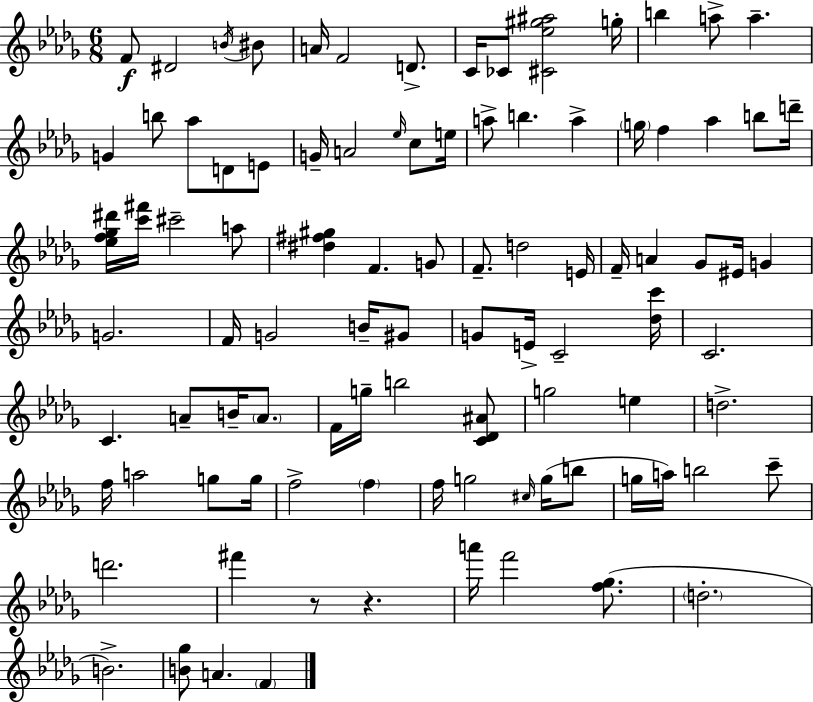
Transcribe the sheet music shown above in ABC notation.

X:1
T:
M:6/8
L:1/8
K:Bbm
!f!F ^D4 {/=B/2} ^B | =A/2 F4 !accent!=D3/2 | C/2 _C [^Ce^g^a]4 .=g/2 | =b2 !accent!=a !tenuto!=a3 |
=G2 =b a =D =E | !tenuto!=G/2 =A4 {e/2} c =e/2 | !accent!=a =b3 !accent!=a2 | =g/2 f2 a2 =b !tenuto!=d'/2 |
[efg^d']/2 [c'^f']/2 !tenuto!^c'4 =a | [^d^f^g]2 =F3 =G | !tenuto!F3/2 =d4 =E/2 | !tenuto!F/2 =A2 G ^E/2 =G2 |
=G6 | F/2 =G4 !tenuto!=B/2 ^G | =G !accent!=E/2 !tenuto!C4 [dc']/2 | C6 |
C3 !tenuto!=A !tenuto!=B/2 =A3/2 | F/2 !tenuto!=g/2 =b4 [CD^A] | =g4 =e2 | !accent!=d6 |
f/2 =a4 =g =g/2 | !accent!f4 f2 | f/2 =g4 {^c/2} (=g/2 =b | =g/2 =a/2) =b4 !tenuto!c' |
=d'6 | ^f'2 z z3 | =a'/2 f'4 ([fg]3/2 | .=d6 |
!accent!=B6) | [=Bg] =A3 F2 |]